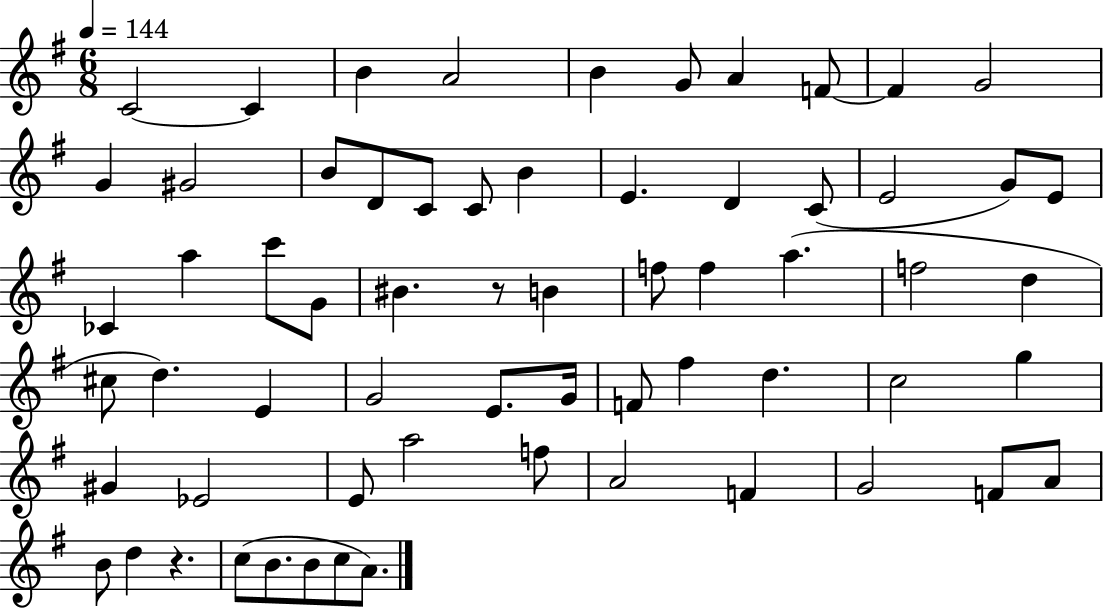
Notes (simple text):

C4/h C4/q B4/q A4/h B4/q G4/e A4/q F4/e F4/q G4/h G4/q G#4/h B4/e D4/e C4/e C4/e B4/q E4/q. D4/q C4/e E4/h G4/e E4/e Cb4/q A5/q C6/e G4/e B#4/q. R/e B4/q F5/e F5/q A5/q. F5/h D5/q C#5/e D5/q. E4/q G4/h E4/e. G4/s F4/e F#5/q D5/q. C5/h G5/q G#4/q Eb4/h E4/e A5/h F5/e A4/h F4/q G4/h F4/e A4/e B4/e D5/q R/q. C5/e B4/e. B4/e C5/e A4/e.